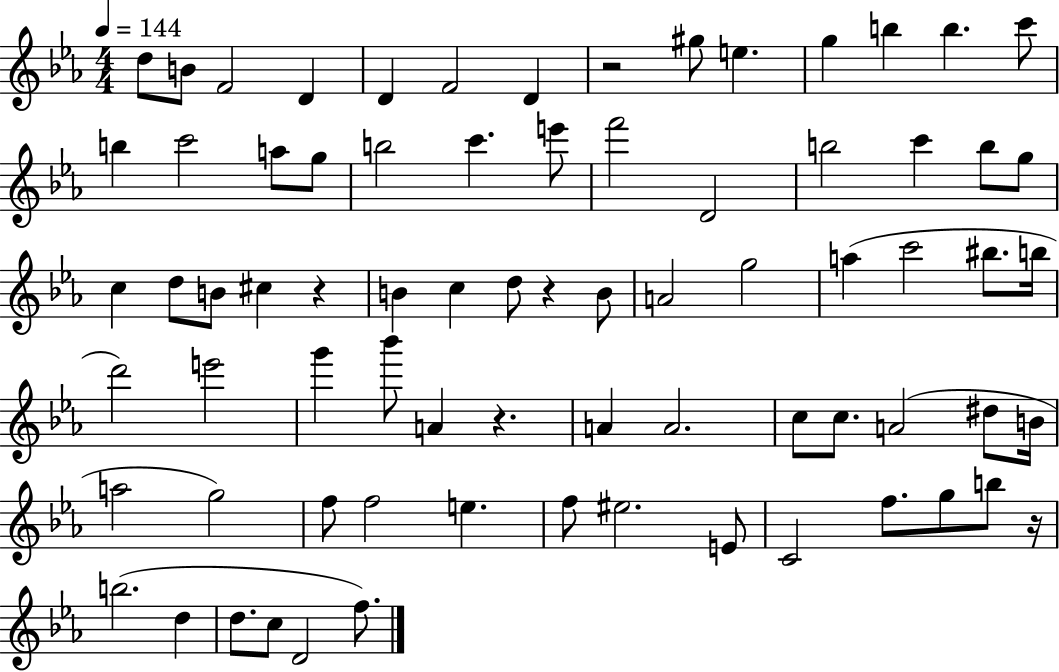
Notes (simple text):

D5/e B4/e F4/h D4/q D4/q F4/h D4/q R/h G#5/e E5/q. G5/q B5/q B5/q. C6/e B5/q C6/h A5/e G5/e B5/h C6/q. E6/e F6/h D4/h B5/h C6/q B5/e G5/e C5/q D5/e B4/e C#5/q R/q B4/q C5/q D5/e R/q B4/e A4/h G5/h A5/q C6/h B#5/e. B5/s D6/h E6/h G6/q Bb6/e A4/q R/q. A4/q A4/h. C5/e C5/e. A4/h D#5/e B4/s A5/h G5/h F5/e F5/h E5/q. F5/e E#5/h. E4/e C4/h F5/e. G5/e B5/e R/s B5/h. D5/q D5/e. C5/e D4/h F5/e.